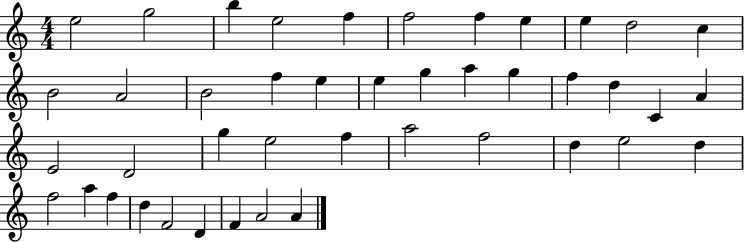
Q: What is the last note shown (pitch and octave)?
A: A4